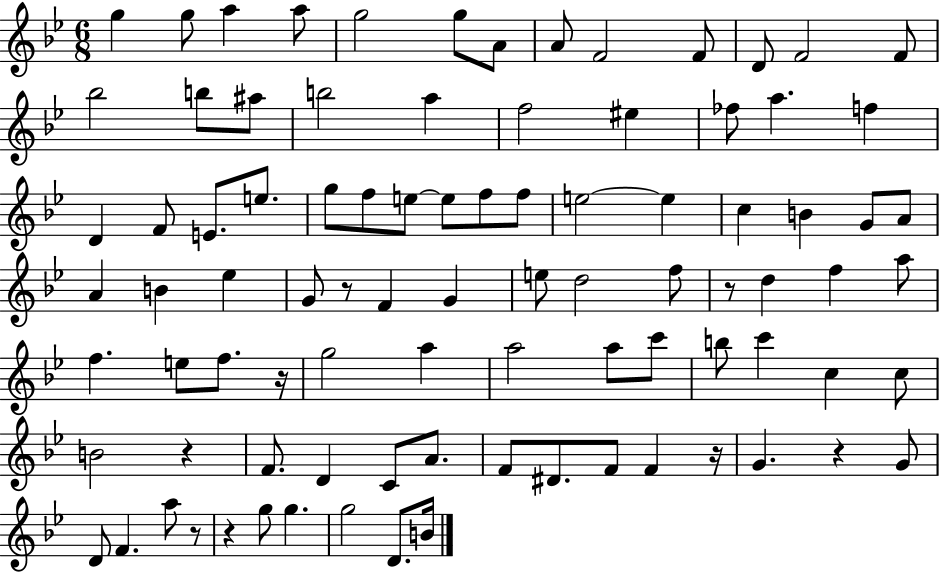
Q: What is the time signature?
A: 6/8